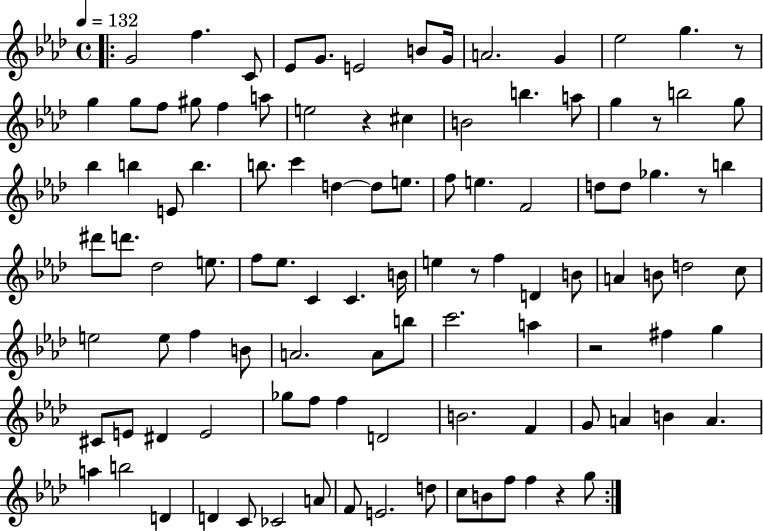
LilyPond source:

{
  \clef treble
  \time 4/4
  \defaultTimeSignature
  \key aes \major
  \tempo 4 = 132
  \repeat volta 2 { \bar ".|:" g'2 f''4. c'8 | ees'8 g'8. e'2 b'8 g'16 | a'2. g'4 | ees''2 g''4. r8 | \break g''4 g''8 f''8 gis''8 f''4 a''8 | e''2 r4 cis''4 | b'2 b''4. a''8 | g''4 r8 b''2 g''8 | \break bes''4 b''4 e'8 b''4. | b''8. c'''4 d''4~ d''8 e''8. | f''8 e''4. f'2 | d''8 d''8 ges''4. r8 b''4 | \break dis'''8 d'''8. des''2 e''8. | f''8 ees''8. c'4 c'4. b'16 | e''4 r8 f''4 d'4 b'8 | a'4 b'8 d''2 c''8 | \break e''2 e''8 f''4 b'8 | a'2. a'8 b''8 | c'''2. a''4 | r2 fis''4 g''4 | \break cis'8 e'8 dis'4 e'2 | ges''8 f''8 f''4 d'2 | b'2. f'4 | g'8 a'4 b'4 a'4. | \break a''4 b''2 d'4 | d'4 c'8 ces'2 a'8 | f'8 e'2. d''8 | c''8 b'8 f''8 f''4 r4 g''8 | \break }
}